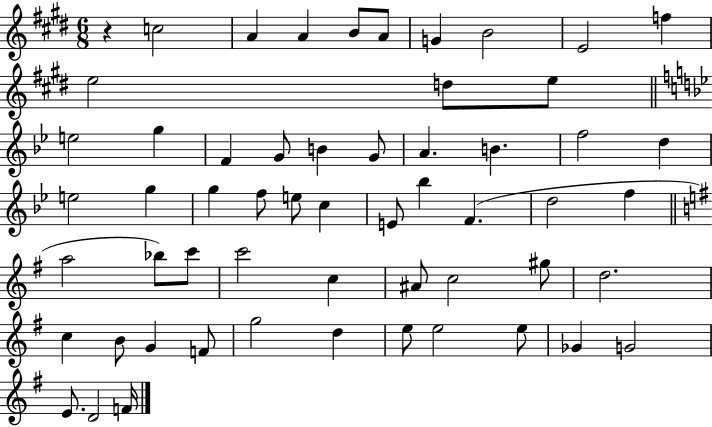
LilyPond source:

{
  \clef treble
  \numericTimeSignature
  \time 6/8
  \key e \major
  r4 c''2 | a'4 a'4 b'8 a'8 | g'4 b'2 | e'2 f''4 | \break e''2 d''8 e''8 | \bar "||" \break \key bes \major e''2 g''4 | f'4 g'8 b'4 g'8 | a'4. b'4. | f''2 d''4 | \break e''2 g''4 | g''4 f''8 e''8 c''4 | e'8 bes''4 f'4.( | d''2 f''4 | \break \bar "||" \break \key g \major a''2 bes''8) c'''8 | c'''2 c''4 | ais'8 c''2 gis''8 | d''2. | \break c''4 b'8 g'4 f'8 | g''2 d''4 | e''8 e''2 e''8 | ges'4 g'2 | \break e'8. d'2 f'16 | \bar "|."
}